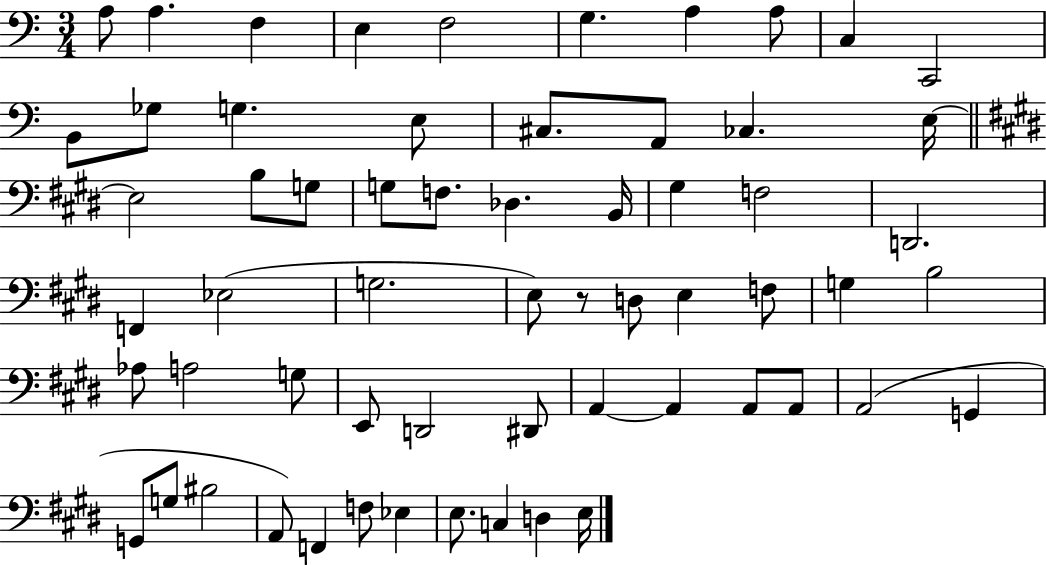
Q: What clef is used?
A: bass